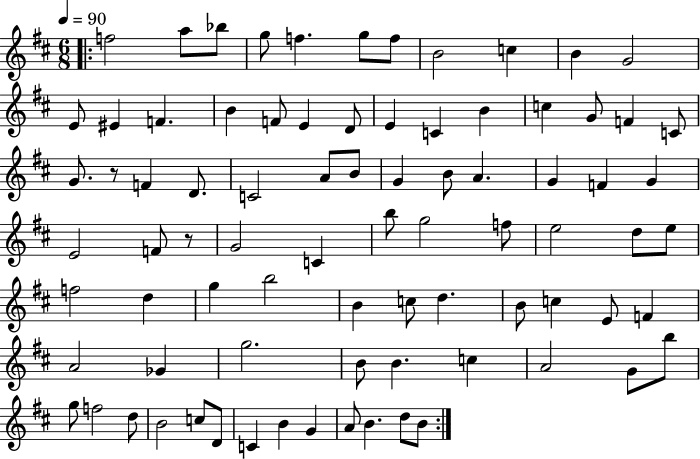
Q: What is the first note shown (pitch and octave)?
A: F5